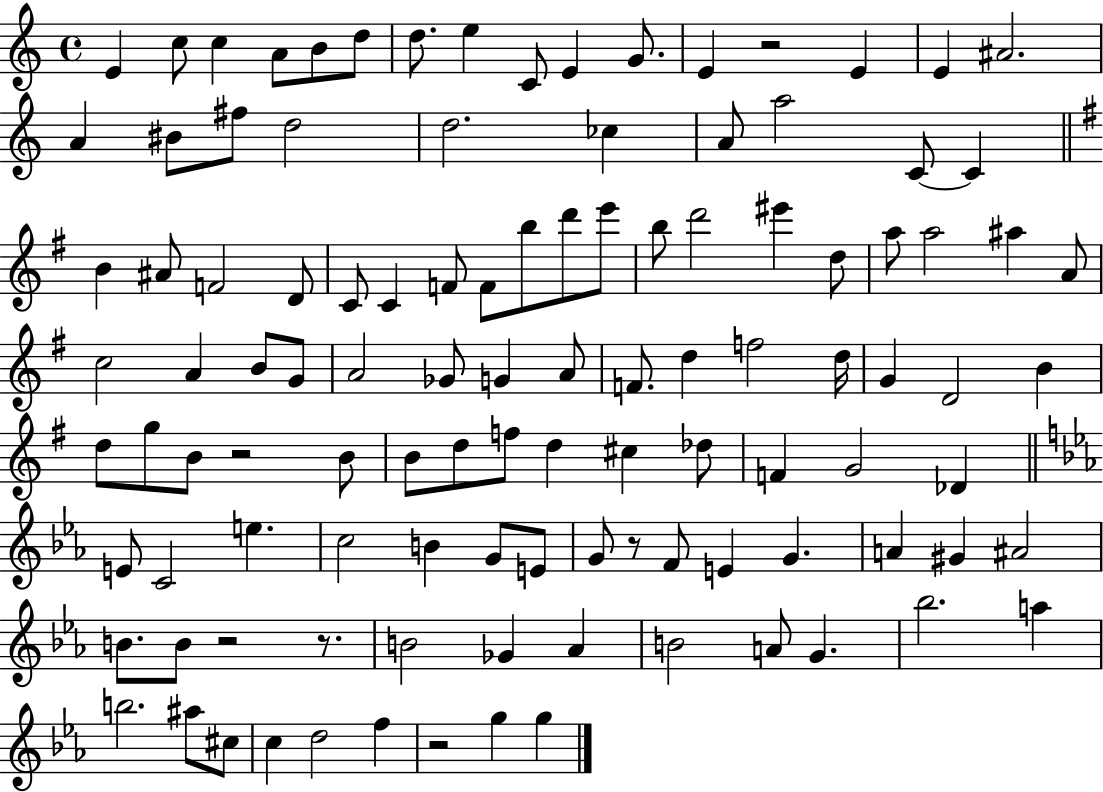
{
  \clef treble
  \time 4/4
  \defaultTimeSignature
  \key c \major
  e'4 c''8 c''4 a'8 b'8 d''8 | d''8. e''4 c'8 e'4 g'8. | e'4 r2 e'4 | e'4 ais'2. | \break a'4 bis'8 fis''8 d''2 | d''2. ces''4 | a'8 a''2 c'8~ c'4 | \bar "||" \break \key g \major b'4 ais'8 f'2 d'8 | c'8 c'4 f'8 f'8 b''8 d'''8 e'''8 | b''8 d'''2 eis'''4 d''8 | a''8 a''2 ais''4 a'8 | \break c''2 a'4 b'8 g'8 | a'2 ges'8 g'4 a'8 | f'8. d''4 f''2 d''16 | g'4 d'2 b'4 | \break d''8 g''8 b'8 r2 b'8 | b'8 d''8 f''8 d''4 cis''4 des''8 | f'4 g'2 des'4 | \bar "||" \break \key c \minor e'8 c'2 e''4. | c''2 b'4 g'8 e'8 | g'8 r8 f'8 e'4 g'4. | a'4 gis'4 ais'2 | \break b'8. b'8 r2 r8. | b'2 ges'4 aes'4 | b'2 a'8 g'4. | bes''2. a''4 | \break b''2. ais''8 cis''8 | c''4 d''2 f''4 | r2 g''4 g''4 | \bar "|."
}